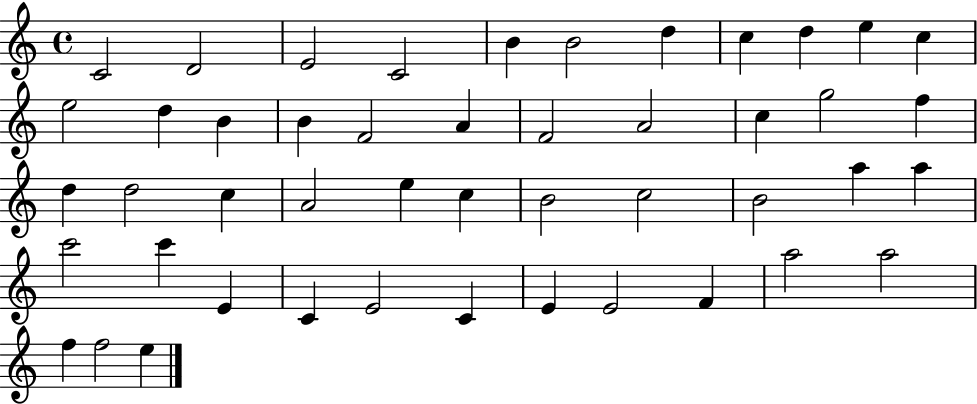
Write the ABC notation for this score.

X:1
T:
M:C
L:1/8
K:C
C4 D4 | E4 C4 | B2 B4 d2 | c2 d2 e2 c2 |
e4 d2 B2 | B2 F4 A2 | F4 A4 | c2 g4 f2 |
d2 d4 c2 | A4 e2 c2 | B4 c4 | B4 a2 a2 |
c'4 c'2 E2 | C2 E4 C2 | E2 E4 F2 | a4 a4 |
f2 f4 e2 |]